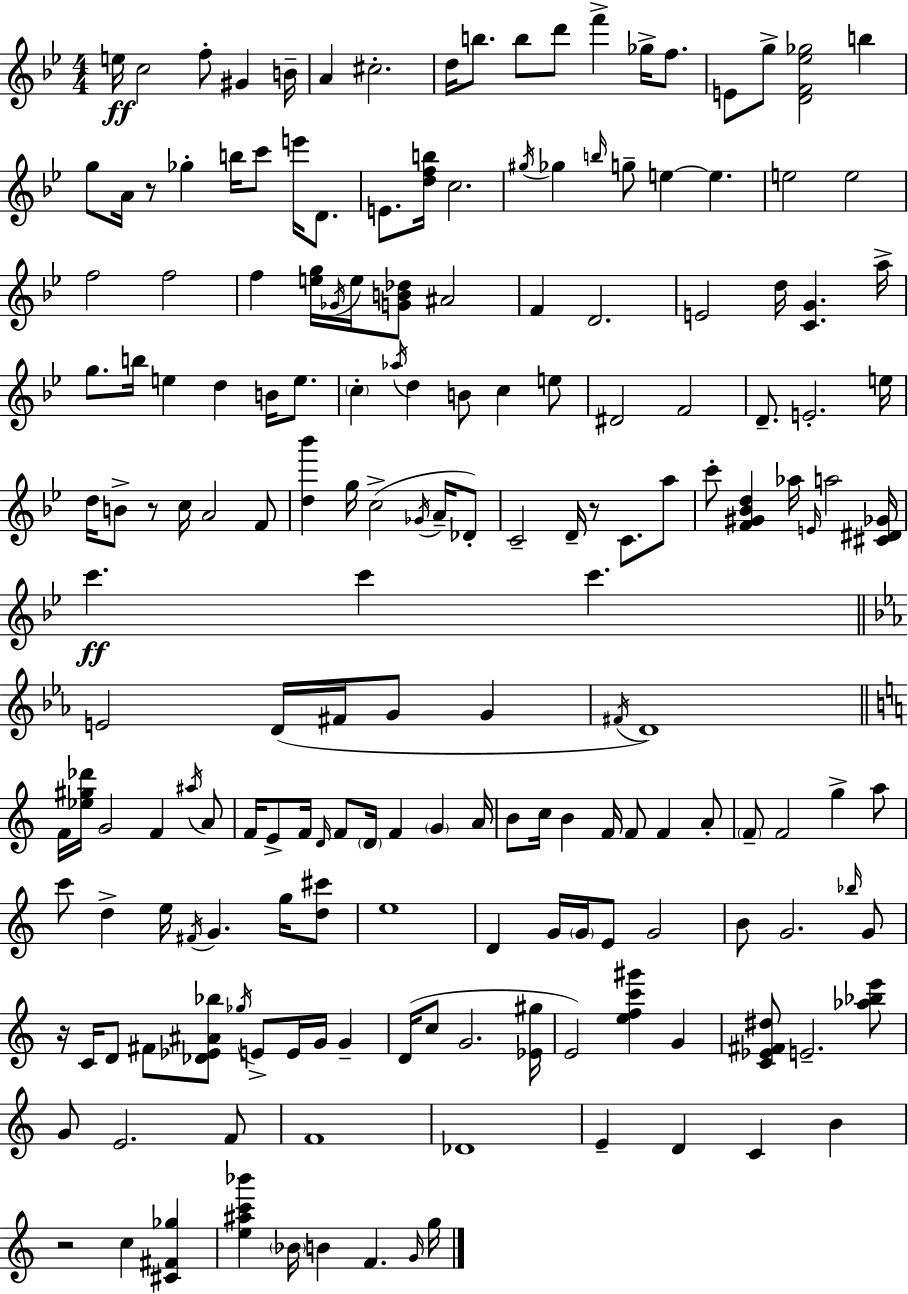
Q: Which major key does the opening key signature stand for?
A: Bb major